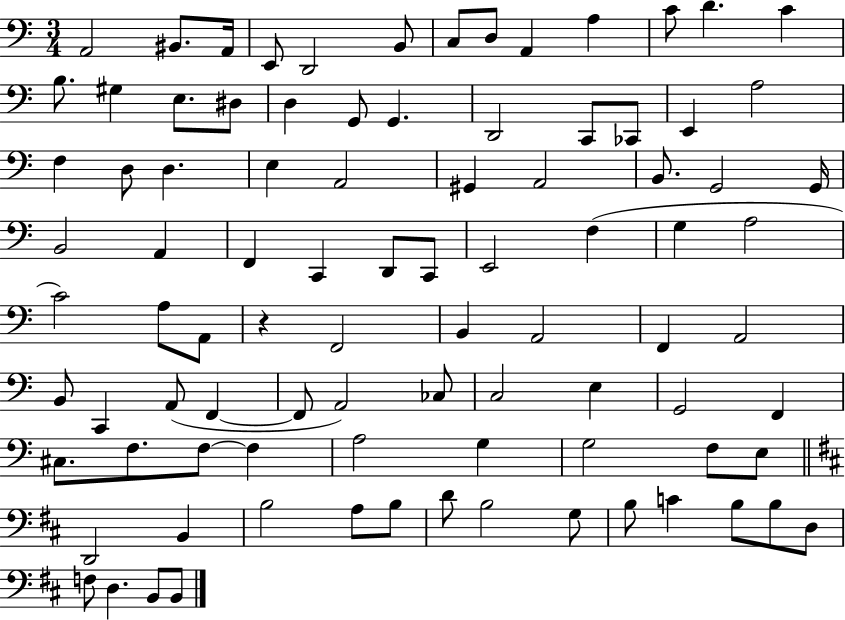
X:1
T:
M:3/4
L:1/8
K:C clef=bass
A,,4 ^B,,3/2 A,,/2 | E,, D,,4 B,, | C, D, A,,2 A,2 | C D3 C2 |
B,3/2 ^G,2 E,3/2 ^D, | D,2 G,, G,,3 | D,,4 C,, _C,, | E,,2 A,4 |
F,2 D, D,3 | E,2 A,,4 | ^G,,2 A,,4 | B,,3/2 G,,4 G,,/2 |
B,,4 A,,2 | F,,2 C,,2 D,, C,, | E,,4 (F,2 | G,2 A,4 |
C4) A, A,, | z2 F,,4 | B,,2 A,,4 | F,,2 A,,4 |
B,, C,,2 (A,, F,,2- | F,, A,,4) _C, | C,4 E,2 | G,,4 F,,2 |
^C,3/2 F,3/2 F,- F,2 | A,4 G,2 | G,4 F, E, ||
K:D clef=bass
D,,4 B,,2 | B,4 A, B, | D B,4 G, | B, =C2 B, B, D, |
=F, D,3 B,, B,, |]